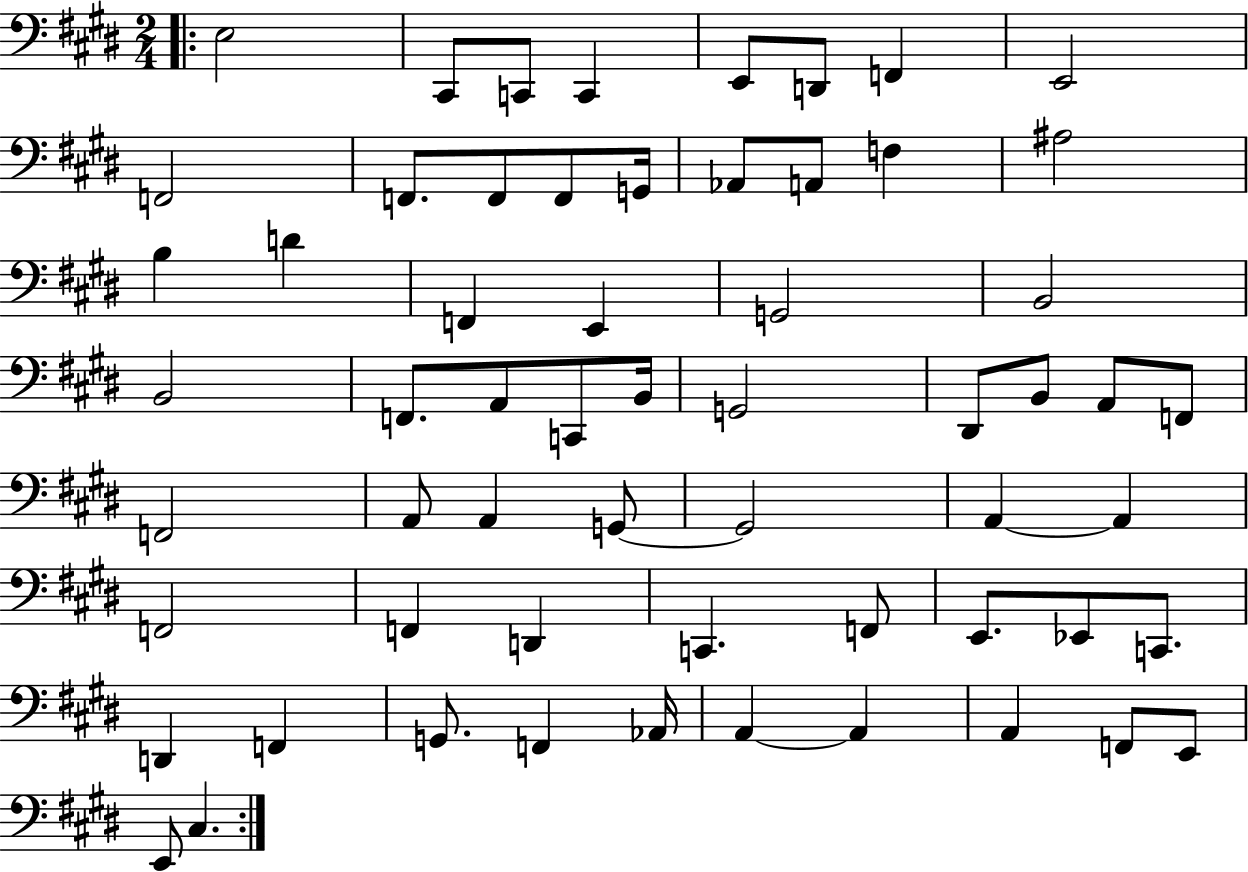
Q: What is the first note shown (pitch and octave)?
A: E3